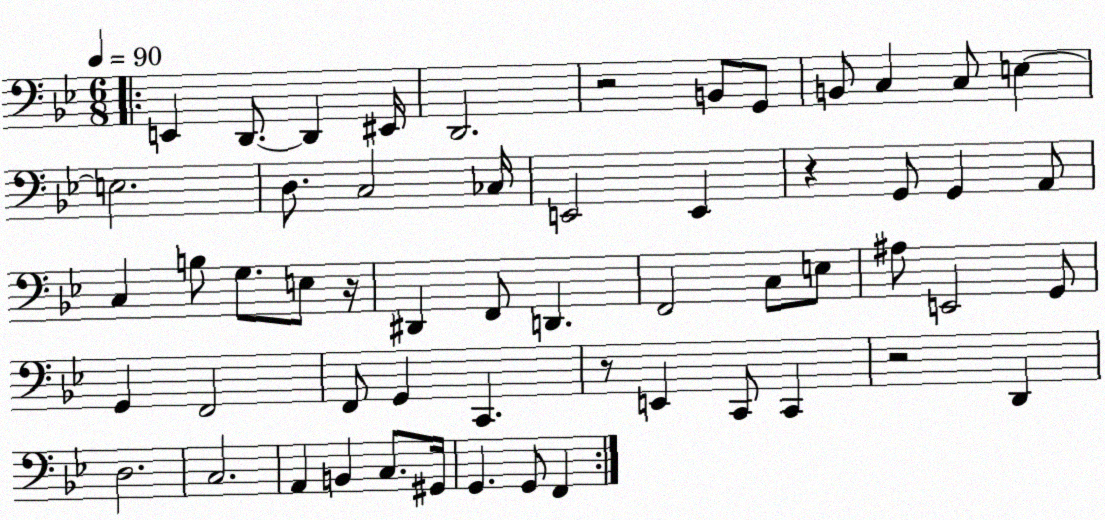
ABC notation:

X:1
T:
M:6/8
L:1/8
Q:1/4=90
K:Bb clef=bass
|: =E,,2 D,,3/2- D,,2 ^E,,/2 | D,,6 | z4 =B,, G,, | =B,, C,2 C, =E,2- |
=E,6 | D,3/2 C,4 _C,/2 | =E,,4 =E,,2 | z2 G,, G,,2 A,, |
C,2 =B, G,3/2 =E, z/2 | ^D,,2 F,, =D,,3 | F,,4 C, =E, | ^A, =E,,4 G,, |
G,,2 F,,4 | F,, G,,2 C,,3 | z =E,,2 C,, C,,2 | z4 D,,2 |
D,6 | C,6 | A,,2 =B,,2 C,3/2 ^G,,/2 | G,,3 G,, F,,2 :|